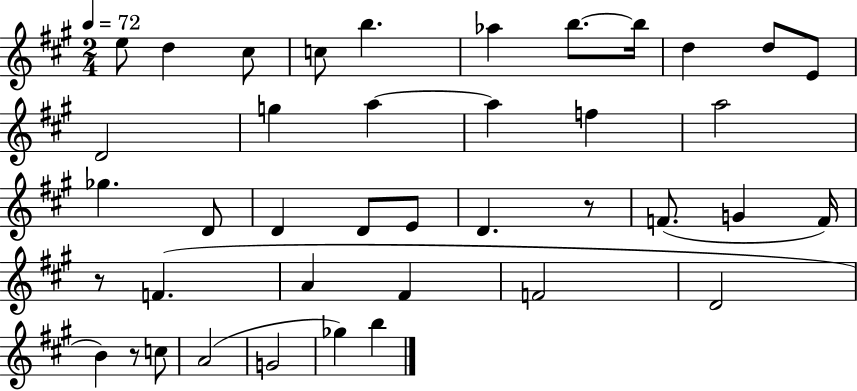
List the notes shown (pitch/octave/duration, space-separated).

E5/e D5/q C#5/e C5/e B5/q. Ab5/q B5/e. B5/s D5/q D5/e E4/e D4/h G5/q A5/q A5/q F5/q A5/h Gb5/q. D4/e D4/q D4/e E4/e D4/q. R/e F4/e. G4/q F4/s R/e F4/q. A4/q F#4/q F4/h D4/h B4/q R/e C5/e A4/h G4/h Gb5/q B5/q